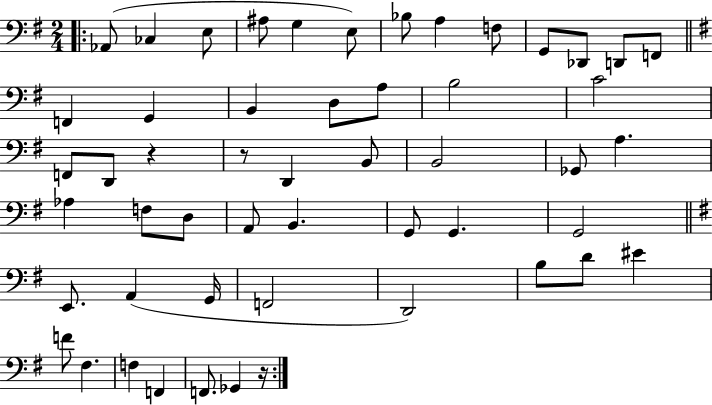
Ab2/e Cb3/q E3/e A#3/e G3/q E3/e Bb3/e A3/q F3/e G2/e Db2/e D2/e F2/e F2/q G2/q B2/q D3/e A3/e B3/h C4/h F2/e D2/e R/q R/e D2/q B2/e B2/h Gb2/e A3/q. Ab3/q F3/e D3/e A2/e B2/q. G2/e G2/q. G2/h E2/e. A2/q G2/s F2/h D2/h B3/e D4/e E#4/q F4/e F#3/q. F3/q F2/q F2/e. Gb2/q R/s